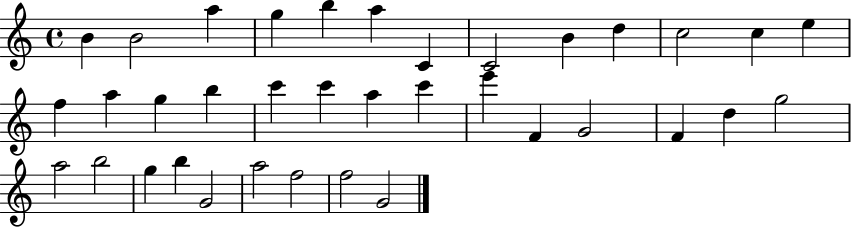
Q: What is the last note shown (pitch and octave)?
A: G4